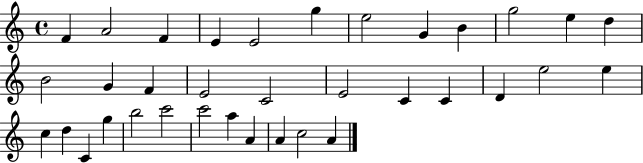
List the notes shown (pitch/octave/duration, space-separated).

F4/q A4/h F4/q E4/q E4/h G5/q E5/h G4/q B4/q G5/h E5/q D5/q B4/h G4/q F4/q E4/h C4/h E4/h C4/q C4/q D4/q E5/h E5/q C5/q D5/q C4/q G5/q B5/h C6/h C6/h A5/q A4/q A4/q C5/h A4/q